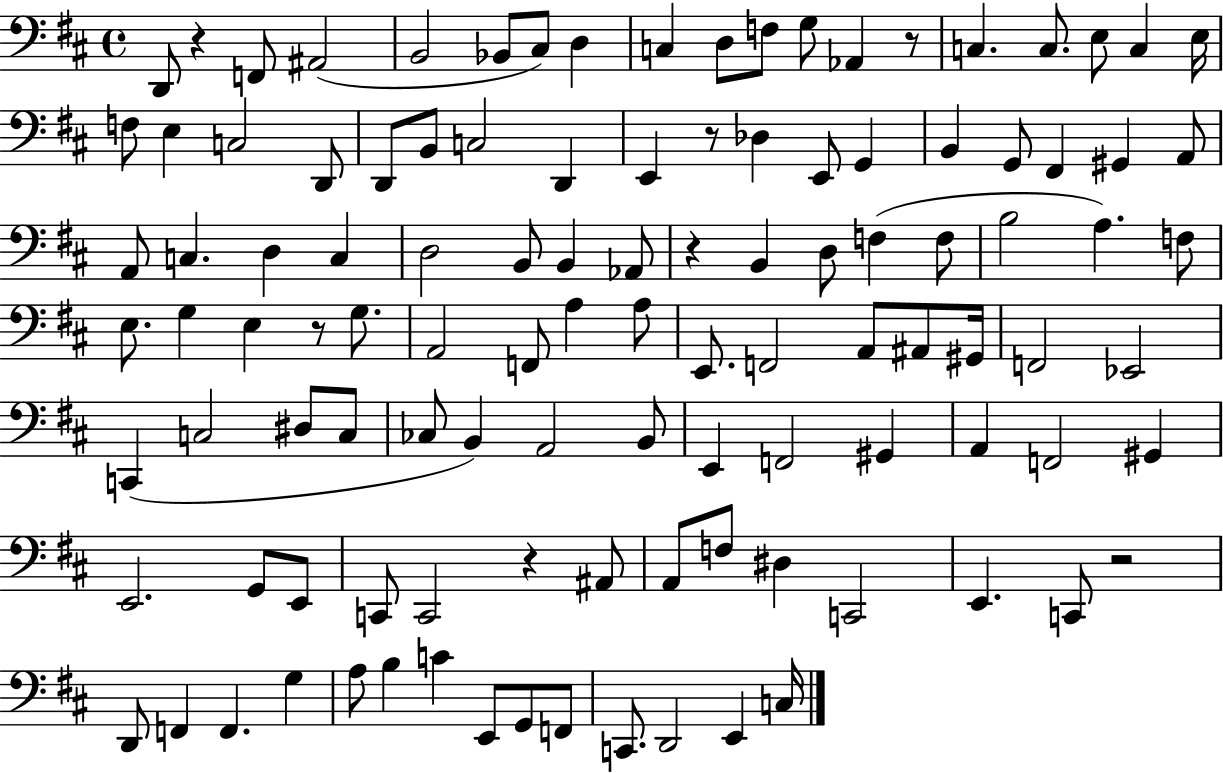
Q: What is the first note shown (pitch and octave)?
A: D2